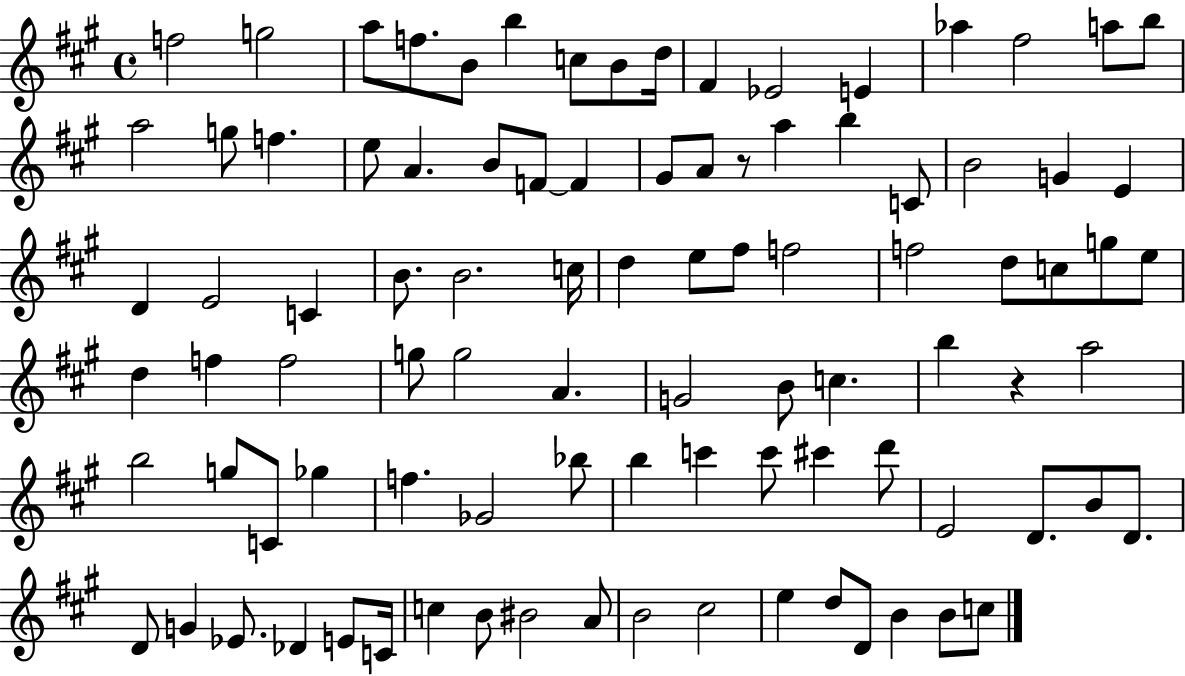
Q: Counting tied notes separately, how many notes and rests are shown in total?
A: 94